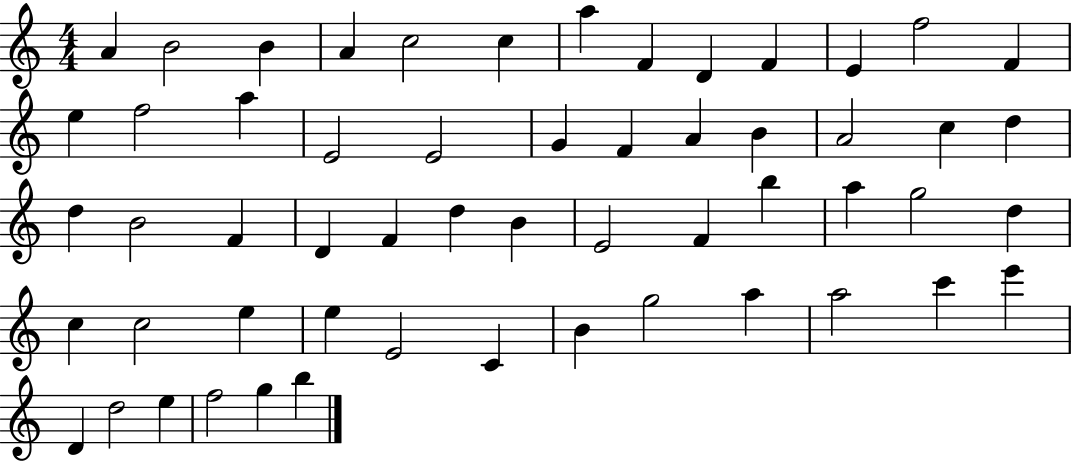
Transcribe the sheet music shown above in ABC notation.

X:1
T:
M:4/4
L:1/8
K:C
A2 B4 B2 | A2 c4 c2 | a2 F2 D2 F2 | E2 f4 F2 |
e2 f4 a2 | E4 E4 | G2 F2 A2 B2 | A4 c2 d2 |
d2 B4 F2 | D2 F2 d2 B2 | E4 F2 b2 | a2 g4 d2 |
c2 c4 e2 | e2 E4 C2 | B2 g4 a2 | a4 c'2 e'2 |
D2 d4 e2 | f4 g2 b2 |]